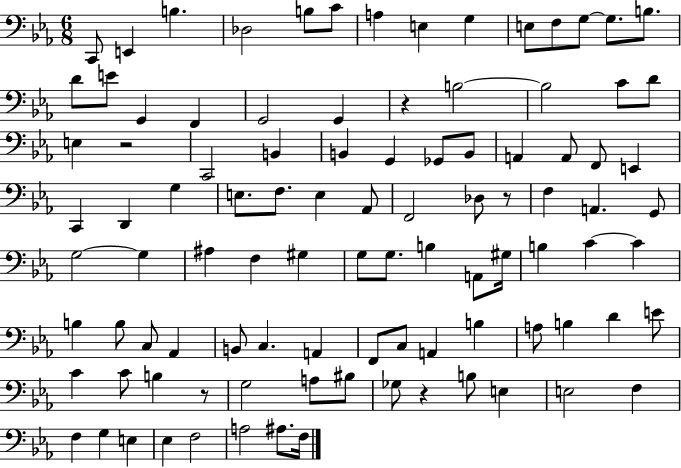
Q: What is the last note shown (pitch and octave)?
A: F3